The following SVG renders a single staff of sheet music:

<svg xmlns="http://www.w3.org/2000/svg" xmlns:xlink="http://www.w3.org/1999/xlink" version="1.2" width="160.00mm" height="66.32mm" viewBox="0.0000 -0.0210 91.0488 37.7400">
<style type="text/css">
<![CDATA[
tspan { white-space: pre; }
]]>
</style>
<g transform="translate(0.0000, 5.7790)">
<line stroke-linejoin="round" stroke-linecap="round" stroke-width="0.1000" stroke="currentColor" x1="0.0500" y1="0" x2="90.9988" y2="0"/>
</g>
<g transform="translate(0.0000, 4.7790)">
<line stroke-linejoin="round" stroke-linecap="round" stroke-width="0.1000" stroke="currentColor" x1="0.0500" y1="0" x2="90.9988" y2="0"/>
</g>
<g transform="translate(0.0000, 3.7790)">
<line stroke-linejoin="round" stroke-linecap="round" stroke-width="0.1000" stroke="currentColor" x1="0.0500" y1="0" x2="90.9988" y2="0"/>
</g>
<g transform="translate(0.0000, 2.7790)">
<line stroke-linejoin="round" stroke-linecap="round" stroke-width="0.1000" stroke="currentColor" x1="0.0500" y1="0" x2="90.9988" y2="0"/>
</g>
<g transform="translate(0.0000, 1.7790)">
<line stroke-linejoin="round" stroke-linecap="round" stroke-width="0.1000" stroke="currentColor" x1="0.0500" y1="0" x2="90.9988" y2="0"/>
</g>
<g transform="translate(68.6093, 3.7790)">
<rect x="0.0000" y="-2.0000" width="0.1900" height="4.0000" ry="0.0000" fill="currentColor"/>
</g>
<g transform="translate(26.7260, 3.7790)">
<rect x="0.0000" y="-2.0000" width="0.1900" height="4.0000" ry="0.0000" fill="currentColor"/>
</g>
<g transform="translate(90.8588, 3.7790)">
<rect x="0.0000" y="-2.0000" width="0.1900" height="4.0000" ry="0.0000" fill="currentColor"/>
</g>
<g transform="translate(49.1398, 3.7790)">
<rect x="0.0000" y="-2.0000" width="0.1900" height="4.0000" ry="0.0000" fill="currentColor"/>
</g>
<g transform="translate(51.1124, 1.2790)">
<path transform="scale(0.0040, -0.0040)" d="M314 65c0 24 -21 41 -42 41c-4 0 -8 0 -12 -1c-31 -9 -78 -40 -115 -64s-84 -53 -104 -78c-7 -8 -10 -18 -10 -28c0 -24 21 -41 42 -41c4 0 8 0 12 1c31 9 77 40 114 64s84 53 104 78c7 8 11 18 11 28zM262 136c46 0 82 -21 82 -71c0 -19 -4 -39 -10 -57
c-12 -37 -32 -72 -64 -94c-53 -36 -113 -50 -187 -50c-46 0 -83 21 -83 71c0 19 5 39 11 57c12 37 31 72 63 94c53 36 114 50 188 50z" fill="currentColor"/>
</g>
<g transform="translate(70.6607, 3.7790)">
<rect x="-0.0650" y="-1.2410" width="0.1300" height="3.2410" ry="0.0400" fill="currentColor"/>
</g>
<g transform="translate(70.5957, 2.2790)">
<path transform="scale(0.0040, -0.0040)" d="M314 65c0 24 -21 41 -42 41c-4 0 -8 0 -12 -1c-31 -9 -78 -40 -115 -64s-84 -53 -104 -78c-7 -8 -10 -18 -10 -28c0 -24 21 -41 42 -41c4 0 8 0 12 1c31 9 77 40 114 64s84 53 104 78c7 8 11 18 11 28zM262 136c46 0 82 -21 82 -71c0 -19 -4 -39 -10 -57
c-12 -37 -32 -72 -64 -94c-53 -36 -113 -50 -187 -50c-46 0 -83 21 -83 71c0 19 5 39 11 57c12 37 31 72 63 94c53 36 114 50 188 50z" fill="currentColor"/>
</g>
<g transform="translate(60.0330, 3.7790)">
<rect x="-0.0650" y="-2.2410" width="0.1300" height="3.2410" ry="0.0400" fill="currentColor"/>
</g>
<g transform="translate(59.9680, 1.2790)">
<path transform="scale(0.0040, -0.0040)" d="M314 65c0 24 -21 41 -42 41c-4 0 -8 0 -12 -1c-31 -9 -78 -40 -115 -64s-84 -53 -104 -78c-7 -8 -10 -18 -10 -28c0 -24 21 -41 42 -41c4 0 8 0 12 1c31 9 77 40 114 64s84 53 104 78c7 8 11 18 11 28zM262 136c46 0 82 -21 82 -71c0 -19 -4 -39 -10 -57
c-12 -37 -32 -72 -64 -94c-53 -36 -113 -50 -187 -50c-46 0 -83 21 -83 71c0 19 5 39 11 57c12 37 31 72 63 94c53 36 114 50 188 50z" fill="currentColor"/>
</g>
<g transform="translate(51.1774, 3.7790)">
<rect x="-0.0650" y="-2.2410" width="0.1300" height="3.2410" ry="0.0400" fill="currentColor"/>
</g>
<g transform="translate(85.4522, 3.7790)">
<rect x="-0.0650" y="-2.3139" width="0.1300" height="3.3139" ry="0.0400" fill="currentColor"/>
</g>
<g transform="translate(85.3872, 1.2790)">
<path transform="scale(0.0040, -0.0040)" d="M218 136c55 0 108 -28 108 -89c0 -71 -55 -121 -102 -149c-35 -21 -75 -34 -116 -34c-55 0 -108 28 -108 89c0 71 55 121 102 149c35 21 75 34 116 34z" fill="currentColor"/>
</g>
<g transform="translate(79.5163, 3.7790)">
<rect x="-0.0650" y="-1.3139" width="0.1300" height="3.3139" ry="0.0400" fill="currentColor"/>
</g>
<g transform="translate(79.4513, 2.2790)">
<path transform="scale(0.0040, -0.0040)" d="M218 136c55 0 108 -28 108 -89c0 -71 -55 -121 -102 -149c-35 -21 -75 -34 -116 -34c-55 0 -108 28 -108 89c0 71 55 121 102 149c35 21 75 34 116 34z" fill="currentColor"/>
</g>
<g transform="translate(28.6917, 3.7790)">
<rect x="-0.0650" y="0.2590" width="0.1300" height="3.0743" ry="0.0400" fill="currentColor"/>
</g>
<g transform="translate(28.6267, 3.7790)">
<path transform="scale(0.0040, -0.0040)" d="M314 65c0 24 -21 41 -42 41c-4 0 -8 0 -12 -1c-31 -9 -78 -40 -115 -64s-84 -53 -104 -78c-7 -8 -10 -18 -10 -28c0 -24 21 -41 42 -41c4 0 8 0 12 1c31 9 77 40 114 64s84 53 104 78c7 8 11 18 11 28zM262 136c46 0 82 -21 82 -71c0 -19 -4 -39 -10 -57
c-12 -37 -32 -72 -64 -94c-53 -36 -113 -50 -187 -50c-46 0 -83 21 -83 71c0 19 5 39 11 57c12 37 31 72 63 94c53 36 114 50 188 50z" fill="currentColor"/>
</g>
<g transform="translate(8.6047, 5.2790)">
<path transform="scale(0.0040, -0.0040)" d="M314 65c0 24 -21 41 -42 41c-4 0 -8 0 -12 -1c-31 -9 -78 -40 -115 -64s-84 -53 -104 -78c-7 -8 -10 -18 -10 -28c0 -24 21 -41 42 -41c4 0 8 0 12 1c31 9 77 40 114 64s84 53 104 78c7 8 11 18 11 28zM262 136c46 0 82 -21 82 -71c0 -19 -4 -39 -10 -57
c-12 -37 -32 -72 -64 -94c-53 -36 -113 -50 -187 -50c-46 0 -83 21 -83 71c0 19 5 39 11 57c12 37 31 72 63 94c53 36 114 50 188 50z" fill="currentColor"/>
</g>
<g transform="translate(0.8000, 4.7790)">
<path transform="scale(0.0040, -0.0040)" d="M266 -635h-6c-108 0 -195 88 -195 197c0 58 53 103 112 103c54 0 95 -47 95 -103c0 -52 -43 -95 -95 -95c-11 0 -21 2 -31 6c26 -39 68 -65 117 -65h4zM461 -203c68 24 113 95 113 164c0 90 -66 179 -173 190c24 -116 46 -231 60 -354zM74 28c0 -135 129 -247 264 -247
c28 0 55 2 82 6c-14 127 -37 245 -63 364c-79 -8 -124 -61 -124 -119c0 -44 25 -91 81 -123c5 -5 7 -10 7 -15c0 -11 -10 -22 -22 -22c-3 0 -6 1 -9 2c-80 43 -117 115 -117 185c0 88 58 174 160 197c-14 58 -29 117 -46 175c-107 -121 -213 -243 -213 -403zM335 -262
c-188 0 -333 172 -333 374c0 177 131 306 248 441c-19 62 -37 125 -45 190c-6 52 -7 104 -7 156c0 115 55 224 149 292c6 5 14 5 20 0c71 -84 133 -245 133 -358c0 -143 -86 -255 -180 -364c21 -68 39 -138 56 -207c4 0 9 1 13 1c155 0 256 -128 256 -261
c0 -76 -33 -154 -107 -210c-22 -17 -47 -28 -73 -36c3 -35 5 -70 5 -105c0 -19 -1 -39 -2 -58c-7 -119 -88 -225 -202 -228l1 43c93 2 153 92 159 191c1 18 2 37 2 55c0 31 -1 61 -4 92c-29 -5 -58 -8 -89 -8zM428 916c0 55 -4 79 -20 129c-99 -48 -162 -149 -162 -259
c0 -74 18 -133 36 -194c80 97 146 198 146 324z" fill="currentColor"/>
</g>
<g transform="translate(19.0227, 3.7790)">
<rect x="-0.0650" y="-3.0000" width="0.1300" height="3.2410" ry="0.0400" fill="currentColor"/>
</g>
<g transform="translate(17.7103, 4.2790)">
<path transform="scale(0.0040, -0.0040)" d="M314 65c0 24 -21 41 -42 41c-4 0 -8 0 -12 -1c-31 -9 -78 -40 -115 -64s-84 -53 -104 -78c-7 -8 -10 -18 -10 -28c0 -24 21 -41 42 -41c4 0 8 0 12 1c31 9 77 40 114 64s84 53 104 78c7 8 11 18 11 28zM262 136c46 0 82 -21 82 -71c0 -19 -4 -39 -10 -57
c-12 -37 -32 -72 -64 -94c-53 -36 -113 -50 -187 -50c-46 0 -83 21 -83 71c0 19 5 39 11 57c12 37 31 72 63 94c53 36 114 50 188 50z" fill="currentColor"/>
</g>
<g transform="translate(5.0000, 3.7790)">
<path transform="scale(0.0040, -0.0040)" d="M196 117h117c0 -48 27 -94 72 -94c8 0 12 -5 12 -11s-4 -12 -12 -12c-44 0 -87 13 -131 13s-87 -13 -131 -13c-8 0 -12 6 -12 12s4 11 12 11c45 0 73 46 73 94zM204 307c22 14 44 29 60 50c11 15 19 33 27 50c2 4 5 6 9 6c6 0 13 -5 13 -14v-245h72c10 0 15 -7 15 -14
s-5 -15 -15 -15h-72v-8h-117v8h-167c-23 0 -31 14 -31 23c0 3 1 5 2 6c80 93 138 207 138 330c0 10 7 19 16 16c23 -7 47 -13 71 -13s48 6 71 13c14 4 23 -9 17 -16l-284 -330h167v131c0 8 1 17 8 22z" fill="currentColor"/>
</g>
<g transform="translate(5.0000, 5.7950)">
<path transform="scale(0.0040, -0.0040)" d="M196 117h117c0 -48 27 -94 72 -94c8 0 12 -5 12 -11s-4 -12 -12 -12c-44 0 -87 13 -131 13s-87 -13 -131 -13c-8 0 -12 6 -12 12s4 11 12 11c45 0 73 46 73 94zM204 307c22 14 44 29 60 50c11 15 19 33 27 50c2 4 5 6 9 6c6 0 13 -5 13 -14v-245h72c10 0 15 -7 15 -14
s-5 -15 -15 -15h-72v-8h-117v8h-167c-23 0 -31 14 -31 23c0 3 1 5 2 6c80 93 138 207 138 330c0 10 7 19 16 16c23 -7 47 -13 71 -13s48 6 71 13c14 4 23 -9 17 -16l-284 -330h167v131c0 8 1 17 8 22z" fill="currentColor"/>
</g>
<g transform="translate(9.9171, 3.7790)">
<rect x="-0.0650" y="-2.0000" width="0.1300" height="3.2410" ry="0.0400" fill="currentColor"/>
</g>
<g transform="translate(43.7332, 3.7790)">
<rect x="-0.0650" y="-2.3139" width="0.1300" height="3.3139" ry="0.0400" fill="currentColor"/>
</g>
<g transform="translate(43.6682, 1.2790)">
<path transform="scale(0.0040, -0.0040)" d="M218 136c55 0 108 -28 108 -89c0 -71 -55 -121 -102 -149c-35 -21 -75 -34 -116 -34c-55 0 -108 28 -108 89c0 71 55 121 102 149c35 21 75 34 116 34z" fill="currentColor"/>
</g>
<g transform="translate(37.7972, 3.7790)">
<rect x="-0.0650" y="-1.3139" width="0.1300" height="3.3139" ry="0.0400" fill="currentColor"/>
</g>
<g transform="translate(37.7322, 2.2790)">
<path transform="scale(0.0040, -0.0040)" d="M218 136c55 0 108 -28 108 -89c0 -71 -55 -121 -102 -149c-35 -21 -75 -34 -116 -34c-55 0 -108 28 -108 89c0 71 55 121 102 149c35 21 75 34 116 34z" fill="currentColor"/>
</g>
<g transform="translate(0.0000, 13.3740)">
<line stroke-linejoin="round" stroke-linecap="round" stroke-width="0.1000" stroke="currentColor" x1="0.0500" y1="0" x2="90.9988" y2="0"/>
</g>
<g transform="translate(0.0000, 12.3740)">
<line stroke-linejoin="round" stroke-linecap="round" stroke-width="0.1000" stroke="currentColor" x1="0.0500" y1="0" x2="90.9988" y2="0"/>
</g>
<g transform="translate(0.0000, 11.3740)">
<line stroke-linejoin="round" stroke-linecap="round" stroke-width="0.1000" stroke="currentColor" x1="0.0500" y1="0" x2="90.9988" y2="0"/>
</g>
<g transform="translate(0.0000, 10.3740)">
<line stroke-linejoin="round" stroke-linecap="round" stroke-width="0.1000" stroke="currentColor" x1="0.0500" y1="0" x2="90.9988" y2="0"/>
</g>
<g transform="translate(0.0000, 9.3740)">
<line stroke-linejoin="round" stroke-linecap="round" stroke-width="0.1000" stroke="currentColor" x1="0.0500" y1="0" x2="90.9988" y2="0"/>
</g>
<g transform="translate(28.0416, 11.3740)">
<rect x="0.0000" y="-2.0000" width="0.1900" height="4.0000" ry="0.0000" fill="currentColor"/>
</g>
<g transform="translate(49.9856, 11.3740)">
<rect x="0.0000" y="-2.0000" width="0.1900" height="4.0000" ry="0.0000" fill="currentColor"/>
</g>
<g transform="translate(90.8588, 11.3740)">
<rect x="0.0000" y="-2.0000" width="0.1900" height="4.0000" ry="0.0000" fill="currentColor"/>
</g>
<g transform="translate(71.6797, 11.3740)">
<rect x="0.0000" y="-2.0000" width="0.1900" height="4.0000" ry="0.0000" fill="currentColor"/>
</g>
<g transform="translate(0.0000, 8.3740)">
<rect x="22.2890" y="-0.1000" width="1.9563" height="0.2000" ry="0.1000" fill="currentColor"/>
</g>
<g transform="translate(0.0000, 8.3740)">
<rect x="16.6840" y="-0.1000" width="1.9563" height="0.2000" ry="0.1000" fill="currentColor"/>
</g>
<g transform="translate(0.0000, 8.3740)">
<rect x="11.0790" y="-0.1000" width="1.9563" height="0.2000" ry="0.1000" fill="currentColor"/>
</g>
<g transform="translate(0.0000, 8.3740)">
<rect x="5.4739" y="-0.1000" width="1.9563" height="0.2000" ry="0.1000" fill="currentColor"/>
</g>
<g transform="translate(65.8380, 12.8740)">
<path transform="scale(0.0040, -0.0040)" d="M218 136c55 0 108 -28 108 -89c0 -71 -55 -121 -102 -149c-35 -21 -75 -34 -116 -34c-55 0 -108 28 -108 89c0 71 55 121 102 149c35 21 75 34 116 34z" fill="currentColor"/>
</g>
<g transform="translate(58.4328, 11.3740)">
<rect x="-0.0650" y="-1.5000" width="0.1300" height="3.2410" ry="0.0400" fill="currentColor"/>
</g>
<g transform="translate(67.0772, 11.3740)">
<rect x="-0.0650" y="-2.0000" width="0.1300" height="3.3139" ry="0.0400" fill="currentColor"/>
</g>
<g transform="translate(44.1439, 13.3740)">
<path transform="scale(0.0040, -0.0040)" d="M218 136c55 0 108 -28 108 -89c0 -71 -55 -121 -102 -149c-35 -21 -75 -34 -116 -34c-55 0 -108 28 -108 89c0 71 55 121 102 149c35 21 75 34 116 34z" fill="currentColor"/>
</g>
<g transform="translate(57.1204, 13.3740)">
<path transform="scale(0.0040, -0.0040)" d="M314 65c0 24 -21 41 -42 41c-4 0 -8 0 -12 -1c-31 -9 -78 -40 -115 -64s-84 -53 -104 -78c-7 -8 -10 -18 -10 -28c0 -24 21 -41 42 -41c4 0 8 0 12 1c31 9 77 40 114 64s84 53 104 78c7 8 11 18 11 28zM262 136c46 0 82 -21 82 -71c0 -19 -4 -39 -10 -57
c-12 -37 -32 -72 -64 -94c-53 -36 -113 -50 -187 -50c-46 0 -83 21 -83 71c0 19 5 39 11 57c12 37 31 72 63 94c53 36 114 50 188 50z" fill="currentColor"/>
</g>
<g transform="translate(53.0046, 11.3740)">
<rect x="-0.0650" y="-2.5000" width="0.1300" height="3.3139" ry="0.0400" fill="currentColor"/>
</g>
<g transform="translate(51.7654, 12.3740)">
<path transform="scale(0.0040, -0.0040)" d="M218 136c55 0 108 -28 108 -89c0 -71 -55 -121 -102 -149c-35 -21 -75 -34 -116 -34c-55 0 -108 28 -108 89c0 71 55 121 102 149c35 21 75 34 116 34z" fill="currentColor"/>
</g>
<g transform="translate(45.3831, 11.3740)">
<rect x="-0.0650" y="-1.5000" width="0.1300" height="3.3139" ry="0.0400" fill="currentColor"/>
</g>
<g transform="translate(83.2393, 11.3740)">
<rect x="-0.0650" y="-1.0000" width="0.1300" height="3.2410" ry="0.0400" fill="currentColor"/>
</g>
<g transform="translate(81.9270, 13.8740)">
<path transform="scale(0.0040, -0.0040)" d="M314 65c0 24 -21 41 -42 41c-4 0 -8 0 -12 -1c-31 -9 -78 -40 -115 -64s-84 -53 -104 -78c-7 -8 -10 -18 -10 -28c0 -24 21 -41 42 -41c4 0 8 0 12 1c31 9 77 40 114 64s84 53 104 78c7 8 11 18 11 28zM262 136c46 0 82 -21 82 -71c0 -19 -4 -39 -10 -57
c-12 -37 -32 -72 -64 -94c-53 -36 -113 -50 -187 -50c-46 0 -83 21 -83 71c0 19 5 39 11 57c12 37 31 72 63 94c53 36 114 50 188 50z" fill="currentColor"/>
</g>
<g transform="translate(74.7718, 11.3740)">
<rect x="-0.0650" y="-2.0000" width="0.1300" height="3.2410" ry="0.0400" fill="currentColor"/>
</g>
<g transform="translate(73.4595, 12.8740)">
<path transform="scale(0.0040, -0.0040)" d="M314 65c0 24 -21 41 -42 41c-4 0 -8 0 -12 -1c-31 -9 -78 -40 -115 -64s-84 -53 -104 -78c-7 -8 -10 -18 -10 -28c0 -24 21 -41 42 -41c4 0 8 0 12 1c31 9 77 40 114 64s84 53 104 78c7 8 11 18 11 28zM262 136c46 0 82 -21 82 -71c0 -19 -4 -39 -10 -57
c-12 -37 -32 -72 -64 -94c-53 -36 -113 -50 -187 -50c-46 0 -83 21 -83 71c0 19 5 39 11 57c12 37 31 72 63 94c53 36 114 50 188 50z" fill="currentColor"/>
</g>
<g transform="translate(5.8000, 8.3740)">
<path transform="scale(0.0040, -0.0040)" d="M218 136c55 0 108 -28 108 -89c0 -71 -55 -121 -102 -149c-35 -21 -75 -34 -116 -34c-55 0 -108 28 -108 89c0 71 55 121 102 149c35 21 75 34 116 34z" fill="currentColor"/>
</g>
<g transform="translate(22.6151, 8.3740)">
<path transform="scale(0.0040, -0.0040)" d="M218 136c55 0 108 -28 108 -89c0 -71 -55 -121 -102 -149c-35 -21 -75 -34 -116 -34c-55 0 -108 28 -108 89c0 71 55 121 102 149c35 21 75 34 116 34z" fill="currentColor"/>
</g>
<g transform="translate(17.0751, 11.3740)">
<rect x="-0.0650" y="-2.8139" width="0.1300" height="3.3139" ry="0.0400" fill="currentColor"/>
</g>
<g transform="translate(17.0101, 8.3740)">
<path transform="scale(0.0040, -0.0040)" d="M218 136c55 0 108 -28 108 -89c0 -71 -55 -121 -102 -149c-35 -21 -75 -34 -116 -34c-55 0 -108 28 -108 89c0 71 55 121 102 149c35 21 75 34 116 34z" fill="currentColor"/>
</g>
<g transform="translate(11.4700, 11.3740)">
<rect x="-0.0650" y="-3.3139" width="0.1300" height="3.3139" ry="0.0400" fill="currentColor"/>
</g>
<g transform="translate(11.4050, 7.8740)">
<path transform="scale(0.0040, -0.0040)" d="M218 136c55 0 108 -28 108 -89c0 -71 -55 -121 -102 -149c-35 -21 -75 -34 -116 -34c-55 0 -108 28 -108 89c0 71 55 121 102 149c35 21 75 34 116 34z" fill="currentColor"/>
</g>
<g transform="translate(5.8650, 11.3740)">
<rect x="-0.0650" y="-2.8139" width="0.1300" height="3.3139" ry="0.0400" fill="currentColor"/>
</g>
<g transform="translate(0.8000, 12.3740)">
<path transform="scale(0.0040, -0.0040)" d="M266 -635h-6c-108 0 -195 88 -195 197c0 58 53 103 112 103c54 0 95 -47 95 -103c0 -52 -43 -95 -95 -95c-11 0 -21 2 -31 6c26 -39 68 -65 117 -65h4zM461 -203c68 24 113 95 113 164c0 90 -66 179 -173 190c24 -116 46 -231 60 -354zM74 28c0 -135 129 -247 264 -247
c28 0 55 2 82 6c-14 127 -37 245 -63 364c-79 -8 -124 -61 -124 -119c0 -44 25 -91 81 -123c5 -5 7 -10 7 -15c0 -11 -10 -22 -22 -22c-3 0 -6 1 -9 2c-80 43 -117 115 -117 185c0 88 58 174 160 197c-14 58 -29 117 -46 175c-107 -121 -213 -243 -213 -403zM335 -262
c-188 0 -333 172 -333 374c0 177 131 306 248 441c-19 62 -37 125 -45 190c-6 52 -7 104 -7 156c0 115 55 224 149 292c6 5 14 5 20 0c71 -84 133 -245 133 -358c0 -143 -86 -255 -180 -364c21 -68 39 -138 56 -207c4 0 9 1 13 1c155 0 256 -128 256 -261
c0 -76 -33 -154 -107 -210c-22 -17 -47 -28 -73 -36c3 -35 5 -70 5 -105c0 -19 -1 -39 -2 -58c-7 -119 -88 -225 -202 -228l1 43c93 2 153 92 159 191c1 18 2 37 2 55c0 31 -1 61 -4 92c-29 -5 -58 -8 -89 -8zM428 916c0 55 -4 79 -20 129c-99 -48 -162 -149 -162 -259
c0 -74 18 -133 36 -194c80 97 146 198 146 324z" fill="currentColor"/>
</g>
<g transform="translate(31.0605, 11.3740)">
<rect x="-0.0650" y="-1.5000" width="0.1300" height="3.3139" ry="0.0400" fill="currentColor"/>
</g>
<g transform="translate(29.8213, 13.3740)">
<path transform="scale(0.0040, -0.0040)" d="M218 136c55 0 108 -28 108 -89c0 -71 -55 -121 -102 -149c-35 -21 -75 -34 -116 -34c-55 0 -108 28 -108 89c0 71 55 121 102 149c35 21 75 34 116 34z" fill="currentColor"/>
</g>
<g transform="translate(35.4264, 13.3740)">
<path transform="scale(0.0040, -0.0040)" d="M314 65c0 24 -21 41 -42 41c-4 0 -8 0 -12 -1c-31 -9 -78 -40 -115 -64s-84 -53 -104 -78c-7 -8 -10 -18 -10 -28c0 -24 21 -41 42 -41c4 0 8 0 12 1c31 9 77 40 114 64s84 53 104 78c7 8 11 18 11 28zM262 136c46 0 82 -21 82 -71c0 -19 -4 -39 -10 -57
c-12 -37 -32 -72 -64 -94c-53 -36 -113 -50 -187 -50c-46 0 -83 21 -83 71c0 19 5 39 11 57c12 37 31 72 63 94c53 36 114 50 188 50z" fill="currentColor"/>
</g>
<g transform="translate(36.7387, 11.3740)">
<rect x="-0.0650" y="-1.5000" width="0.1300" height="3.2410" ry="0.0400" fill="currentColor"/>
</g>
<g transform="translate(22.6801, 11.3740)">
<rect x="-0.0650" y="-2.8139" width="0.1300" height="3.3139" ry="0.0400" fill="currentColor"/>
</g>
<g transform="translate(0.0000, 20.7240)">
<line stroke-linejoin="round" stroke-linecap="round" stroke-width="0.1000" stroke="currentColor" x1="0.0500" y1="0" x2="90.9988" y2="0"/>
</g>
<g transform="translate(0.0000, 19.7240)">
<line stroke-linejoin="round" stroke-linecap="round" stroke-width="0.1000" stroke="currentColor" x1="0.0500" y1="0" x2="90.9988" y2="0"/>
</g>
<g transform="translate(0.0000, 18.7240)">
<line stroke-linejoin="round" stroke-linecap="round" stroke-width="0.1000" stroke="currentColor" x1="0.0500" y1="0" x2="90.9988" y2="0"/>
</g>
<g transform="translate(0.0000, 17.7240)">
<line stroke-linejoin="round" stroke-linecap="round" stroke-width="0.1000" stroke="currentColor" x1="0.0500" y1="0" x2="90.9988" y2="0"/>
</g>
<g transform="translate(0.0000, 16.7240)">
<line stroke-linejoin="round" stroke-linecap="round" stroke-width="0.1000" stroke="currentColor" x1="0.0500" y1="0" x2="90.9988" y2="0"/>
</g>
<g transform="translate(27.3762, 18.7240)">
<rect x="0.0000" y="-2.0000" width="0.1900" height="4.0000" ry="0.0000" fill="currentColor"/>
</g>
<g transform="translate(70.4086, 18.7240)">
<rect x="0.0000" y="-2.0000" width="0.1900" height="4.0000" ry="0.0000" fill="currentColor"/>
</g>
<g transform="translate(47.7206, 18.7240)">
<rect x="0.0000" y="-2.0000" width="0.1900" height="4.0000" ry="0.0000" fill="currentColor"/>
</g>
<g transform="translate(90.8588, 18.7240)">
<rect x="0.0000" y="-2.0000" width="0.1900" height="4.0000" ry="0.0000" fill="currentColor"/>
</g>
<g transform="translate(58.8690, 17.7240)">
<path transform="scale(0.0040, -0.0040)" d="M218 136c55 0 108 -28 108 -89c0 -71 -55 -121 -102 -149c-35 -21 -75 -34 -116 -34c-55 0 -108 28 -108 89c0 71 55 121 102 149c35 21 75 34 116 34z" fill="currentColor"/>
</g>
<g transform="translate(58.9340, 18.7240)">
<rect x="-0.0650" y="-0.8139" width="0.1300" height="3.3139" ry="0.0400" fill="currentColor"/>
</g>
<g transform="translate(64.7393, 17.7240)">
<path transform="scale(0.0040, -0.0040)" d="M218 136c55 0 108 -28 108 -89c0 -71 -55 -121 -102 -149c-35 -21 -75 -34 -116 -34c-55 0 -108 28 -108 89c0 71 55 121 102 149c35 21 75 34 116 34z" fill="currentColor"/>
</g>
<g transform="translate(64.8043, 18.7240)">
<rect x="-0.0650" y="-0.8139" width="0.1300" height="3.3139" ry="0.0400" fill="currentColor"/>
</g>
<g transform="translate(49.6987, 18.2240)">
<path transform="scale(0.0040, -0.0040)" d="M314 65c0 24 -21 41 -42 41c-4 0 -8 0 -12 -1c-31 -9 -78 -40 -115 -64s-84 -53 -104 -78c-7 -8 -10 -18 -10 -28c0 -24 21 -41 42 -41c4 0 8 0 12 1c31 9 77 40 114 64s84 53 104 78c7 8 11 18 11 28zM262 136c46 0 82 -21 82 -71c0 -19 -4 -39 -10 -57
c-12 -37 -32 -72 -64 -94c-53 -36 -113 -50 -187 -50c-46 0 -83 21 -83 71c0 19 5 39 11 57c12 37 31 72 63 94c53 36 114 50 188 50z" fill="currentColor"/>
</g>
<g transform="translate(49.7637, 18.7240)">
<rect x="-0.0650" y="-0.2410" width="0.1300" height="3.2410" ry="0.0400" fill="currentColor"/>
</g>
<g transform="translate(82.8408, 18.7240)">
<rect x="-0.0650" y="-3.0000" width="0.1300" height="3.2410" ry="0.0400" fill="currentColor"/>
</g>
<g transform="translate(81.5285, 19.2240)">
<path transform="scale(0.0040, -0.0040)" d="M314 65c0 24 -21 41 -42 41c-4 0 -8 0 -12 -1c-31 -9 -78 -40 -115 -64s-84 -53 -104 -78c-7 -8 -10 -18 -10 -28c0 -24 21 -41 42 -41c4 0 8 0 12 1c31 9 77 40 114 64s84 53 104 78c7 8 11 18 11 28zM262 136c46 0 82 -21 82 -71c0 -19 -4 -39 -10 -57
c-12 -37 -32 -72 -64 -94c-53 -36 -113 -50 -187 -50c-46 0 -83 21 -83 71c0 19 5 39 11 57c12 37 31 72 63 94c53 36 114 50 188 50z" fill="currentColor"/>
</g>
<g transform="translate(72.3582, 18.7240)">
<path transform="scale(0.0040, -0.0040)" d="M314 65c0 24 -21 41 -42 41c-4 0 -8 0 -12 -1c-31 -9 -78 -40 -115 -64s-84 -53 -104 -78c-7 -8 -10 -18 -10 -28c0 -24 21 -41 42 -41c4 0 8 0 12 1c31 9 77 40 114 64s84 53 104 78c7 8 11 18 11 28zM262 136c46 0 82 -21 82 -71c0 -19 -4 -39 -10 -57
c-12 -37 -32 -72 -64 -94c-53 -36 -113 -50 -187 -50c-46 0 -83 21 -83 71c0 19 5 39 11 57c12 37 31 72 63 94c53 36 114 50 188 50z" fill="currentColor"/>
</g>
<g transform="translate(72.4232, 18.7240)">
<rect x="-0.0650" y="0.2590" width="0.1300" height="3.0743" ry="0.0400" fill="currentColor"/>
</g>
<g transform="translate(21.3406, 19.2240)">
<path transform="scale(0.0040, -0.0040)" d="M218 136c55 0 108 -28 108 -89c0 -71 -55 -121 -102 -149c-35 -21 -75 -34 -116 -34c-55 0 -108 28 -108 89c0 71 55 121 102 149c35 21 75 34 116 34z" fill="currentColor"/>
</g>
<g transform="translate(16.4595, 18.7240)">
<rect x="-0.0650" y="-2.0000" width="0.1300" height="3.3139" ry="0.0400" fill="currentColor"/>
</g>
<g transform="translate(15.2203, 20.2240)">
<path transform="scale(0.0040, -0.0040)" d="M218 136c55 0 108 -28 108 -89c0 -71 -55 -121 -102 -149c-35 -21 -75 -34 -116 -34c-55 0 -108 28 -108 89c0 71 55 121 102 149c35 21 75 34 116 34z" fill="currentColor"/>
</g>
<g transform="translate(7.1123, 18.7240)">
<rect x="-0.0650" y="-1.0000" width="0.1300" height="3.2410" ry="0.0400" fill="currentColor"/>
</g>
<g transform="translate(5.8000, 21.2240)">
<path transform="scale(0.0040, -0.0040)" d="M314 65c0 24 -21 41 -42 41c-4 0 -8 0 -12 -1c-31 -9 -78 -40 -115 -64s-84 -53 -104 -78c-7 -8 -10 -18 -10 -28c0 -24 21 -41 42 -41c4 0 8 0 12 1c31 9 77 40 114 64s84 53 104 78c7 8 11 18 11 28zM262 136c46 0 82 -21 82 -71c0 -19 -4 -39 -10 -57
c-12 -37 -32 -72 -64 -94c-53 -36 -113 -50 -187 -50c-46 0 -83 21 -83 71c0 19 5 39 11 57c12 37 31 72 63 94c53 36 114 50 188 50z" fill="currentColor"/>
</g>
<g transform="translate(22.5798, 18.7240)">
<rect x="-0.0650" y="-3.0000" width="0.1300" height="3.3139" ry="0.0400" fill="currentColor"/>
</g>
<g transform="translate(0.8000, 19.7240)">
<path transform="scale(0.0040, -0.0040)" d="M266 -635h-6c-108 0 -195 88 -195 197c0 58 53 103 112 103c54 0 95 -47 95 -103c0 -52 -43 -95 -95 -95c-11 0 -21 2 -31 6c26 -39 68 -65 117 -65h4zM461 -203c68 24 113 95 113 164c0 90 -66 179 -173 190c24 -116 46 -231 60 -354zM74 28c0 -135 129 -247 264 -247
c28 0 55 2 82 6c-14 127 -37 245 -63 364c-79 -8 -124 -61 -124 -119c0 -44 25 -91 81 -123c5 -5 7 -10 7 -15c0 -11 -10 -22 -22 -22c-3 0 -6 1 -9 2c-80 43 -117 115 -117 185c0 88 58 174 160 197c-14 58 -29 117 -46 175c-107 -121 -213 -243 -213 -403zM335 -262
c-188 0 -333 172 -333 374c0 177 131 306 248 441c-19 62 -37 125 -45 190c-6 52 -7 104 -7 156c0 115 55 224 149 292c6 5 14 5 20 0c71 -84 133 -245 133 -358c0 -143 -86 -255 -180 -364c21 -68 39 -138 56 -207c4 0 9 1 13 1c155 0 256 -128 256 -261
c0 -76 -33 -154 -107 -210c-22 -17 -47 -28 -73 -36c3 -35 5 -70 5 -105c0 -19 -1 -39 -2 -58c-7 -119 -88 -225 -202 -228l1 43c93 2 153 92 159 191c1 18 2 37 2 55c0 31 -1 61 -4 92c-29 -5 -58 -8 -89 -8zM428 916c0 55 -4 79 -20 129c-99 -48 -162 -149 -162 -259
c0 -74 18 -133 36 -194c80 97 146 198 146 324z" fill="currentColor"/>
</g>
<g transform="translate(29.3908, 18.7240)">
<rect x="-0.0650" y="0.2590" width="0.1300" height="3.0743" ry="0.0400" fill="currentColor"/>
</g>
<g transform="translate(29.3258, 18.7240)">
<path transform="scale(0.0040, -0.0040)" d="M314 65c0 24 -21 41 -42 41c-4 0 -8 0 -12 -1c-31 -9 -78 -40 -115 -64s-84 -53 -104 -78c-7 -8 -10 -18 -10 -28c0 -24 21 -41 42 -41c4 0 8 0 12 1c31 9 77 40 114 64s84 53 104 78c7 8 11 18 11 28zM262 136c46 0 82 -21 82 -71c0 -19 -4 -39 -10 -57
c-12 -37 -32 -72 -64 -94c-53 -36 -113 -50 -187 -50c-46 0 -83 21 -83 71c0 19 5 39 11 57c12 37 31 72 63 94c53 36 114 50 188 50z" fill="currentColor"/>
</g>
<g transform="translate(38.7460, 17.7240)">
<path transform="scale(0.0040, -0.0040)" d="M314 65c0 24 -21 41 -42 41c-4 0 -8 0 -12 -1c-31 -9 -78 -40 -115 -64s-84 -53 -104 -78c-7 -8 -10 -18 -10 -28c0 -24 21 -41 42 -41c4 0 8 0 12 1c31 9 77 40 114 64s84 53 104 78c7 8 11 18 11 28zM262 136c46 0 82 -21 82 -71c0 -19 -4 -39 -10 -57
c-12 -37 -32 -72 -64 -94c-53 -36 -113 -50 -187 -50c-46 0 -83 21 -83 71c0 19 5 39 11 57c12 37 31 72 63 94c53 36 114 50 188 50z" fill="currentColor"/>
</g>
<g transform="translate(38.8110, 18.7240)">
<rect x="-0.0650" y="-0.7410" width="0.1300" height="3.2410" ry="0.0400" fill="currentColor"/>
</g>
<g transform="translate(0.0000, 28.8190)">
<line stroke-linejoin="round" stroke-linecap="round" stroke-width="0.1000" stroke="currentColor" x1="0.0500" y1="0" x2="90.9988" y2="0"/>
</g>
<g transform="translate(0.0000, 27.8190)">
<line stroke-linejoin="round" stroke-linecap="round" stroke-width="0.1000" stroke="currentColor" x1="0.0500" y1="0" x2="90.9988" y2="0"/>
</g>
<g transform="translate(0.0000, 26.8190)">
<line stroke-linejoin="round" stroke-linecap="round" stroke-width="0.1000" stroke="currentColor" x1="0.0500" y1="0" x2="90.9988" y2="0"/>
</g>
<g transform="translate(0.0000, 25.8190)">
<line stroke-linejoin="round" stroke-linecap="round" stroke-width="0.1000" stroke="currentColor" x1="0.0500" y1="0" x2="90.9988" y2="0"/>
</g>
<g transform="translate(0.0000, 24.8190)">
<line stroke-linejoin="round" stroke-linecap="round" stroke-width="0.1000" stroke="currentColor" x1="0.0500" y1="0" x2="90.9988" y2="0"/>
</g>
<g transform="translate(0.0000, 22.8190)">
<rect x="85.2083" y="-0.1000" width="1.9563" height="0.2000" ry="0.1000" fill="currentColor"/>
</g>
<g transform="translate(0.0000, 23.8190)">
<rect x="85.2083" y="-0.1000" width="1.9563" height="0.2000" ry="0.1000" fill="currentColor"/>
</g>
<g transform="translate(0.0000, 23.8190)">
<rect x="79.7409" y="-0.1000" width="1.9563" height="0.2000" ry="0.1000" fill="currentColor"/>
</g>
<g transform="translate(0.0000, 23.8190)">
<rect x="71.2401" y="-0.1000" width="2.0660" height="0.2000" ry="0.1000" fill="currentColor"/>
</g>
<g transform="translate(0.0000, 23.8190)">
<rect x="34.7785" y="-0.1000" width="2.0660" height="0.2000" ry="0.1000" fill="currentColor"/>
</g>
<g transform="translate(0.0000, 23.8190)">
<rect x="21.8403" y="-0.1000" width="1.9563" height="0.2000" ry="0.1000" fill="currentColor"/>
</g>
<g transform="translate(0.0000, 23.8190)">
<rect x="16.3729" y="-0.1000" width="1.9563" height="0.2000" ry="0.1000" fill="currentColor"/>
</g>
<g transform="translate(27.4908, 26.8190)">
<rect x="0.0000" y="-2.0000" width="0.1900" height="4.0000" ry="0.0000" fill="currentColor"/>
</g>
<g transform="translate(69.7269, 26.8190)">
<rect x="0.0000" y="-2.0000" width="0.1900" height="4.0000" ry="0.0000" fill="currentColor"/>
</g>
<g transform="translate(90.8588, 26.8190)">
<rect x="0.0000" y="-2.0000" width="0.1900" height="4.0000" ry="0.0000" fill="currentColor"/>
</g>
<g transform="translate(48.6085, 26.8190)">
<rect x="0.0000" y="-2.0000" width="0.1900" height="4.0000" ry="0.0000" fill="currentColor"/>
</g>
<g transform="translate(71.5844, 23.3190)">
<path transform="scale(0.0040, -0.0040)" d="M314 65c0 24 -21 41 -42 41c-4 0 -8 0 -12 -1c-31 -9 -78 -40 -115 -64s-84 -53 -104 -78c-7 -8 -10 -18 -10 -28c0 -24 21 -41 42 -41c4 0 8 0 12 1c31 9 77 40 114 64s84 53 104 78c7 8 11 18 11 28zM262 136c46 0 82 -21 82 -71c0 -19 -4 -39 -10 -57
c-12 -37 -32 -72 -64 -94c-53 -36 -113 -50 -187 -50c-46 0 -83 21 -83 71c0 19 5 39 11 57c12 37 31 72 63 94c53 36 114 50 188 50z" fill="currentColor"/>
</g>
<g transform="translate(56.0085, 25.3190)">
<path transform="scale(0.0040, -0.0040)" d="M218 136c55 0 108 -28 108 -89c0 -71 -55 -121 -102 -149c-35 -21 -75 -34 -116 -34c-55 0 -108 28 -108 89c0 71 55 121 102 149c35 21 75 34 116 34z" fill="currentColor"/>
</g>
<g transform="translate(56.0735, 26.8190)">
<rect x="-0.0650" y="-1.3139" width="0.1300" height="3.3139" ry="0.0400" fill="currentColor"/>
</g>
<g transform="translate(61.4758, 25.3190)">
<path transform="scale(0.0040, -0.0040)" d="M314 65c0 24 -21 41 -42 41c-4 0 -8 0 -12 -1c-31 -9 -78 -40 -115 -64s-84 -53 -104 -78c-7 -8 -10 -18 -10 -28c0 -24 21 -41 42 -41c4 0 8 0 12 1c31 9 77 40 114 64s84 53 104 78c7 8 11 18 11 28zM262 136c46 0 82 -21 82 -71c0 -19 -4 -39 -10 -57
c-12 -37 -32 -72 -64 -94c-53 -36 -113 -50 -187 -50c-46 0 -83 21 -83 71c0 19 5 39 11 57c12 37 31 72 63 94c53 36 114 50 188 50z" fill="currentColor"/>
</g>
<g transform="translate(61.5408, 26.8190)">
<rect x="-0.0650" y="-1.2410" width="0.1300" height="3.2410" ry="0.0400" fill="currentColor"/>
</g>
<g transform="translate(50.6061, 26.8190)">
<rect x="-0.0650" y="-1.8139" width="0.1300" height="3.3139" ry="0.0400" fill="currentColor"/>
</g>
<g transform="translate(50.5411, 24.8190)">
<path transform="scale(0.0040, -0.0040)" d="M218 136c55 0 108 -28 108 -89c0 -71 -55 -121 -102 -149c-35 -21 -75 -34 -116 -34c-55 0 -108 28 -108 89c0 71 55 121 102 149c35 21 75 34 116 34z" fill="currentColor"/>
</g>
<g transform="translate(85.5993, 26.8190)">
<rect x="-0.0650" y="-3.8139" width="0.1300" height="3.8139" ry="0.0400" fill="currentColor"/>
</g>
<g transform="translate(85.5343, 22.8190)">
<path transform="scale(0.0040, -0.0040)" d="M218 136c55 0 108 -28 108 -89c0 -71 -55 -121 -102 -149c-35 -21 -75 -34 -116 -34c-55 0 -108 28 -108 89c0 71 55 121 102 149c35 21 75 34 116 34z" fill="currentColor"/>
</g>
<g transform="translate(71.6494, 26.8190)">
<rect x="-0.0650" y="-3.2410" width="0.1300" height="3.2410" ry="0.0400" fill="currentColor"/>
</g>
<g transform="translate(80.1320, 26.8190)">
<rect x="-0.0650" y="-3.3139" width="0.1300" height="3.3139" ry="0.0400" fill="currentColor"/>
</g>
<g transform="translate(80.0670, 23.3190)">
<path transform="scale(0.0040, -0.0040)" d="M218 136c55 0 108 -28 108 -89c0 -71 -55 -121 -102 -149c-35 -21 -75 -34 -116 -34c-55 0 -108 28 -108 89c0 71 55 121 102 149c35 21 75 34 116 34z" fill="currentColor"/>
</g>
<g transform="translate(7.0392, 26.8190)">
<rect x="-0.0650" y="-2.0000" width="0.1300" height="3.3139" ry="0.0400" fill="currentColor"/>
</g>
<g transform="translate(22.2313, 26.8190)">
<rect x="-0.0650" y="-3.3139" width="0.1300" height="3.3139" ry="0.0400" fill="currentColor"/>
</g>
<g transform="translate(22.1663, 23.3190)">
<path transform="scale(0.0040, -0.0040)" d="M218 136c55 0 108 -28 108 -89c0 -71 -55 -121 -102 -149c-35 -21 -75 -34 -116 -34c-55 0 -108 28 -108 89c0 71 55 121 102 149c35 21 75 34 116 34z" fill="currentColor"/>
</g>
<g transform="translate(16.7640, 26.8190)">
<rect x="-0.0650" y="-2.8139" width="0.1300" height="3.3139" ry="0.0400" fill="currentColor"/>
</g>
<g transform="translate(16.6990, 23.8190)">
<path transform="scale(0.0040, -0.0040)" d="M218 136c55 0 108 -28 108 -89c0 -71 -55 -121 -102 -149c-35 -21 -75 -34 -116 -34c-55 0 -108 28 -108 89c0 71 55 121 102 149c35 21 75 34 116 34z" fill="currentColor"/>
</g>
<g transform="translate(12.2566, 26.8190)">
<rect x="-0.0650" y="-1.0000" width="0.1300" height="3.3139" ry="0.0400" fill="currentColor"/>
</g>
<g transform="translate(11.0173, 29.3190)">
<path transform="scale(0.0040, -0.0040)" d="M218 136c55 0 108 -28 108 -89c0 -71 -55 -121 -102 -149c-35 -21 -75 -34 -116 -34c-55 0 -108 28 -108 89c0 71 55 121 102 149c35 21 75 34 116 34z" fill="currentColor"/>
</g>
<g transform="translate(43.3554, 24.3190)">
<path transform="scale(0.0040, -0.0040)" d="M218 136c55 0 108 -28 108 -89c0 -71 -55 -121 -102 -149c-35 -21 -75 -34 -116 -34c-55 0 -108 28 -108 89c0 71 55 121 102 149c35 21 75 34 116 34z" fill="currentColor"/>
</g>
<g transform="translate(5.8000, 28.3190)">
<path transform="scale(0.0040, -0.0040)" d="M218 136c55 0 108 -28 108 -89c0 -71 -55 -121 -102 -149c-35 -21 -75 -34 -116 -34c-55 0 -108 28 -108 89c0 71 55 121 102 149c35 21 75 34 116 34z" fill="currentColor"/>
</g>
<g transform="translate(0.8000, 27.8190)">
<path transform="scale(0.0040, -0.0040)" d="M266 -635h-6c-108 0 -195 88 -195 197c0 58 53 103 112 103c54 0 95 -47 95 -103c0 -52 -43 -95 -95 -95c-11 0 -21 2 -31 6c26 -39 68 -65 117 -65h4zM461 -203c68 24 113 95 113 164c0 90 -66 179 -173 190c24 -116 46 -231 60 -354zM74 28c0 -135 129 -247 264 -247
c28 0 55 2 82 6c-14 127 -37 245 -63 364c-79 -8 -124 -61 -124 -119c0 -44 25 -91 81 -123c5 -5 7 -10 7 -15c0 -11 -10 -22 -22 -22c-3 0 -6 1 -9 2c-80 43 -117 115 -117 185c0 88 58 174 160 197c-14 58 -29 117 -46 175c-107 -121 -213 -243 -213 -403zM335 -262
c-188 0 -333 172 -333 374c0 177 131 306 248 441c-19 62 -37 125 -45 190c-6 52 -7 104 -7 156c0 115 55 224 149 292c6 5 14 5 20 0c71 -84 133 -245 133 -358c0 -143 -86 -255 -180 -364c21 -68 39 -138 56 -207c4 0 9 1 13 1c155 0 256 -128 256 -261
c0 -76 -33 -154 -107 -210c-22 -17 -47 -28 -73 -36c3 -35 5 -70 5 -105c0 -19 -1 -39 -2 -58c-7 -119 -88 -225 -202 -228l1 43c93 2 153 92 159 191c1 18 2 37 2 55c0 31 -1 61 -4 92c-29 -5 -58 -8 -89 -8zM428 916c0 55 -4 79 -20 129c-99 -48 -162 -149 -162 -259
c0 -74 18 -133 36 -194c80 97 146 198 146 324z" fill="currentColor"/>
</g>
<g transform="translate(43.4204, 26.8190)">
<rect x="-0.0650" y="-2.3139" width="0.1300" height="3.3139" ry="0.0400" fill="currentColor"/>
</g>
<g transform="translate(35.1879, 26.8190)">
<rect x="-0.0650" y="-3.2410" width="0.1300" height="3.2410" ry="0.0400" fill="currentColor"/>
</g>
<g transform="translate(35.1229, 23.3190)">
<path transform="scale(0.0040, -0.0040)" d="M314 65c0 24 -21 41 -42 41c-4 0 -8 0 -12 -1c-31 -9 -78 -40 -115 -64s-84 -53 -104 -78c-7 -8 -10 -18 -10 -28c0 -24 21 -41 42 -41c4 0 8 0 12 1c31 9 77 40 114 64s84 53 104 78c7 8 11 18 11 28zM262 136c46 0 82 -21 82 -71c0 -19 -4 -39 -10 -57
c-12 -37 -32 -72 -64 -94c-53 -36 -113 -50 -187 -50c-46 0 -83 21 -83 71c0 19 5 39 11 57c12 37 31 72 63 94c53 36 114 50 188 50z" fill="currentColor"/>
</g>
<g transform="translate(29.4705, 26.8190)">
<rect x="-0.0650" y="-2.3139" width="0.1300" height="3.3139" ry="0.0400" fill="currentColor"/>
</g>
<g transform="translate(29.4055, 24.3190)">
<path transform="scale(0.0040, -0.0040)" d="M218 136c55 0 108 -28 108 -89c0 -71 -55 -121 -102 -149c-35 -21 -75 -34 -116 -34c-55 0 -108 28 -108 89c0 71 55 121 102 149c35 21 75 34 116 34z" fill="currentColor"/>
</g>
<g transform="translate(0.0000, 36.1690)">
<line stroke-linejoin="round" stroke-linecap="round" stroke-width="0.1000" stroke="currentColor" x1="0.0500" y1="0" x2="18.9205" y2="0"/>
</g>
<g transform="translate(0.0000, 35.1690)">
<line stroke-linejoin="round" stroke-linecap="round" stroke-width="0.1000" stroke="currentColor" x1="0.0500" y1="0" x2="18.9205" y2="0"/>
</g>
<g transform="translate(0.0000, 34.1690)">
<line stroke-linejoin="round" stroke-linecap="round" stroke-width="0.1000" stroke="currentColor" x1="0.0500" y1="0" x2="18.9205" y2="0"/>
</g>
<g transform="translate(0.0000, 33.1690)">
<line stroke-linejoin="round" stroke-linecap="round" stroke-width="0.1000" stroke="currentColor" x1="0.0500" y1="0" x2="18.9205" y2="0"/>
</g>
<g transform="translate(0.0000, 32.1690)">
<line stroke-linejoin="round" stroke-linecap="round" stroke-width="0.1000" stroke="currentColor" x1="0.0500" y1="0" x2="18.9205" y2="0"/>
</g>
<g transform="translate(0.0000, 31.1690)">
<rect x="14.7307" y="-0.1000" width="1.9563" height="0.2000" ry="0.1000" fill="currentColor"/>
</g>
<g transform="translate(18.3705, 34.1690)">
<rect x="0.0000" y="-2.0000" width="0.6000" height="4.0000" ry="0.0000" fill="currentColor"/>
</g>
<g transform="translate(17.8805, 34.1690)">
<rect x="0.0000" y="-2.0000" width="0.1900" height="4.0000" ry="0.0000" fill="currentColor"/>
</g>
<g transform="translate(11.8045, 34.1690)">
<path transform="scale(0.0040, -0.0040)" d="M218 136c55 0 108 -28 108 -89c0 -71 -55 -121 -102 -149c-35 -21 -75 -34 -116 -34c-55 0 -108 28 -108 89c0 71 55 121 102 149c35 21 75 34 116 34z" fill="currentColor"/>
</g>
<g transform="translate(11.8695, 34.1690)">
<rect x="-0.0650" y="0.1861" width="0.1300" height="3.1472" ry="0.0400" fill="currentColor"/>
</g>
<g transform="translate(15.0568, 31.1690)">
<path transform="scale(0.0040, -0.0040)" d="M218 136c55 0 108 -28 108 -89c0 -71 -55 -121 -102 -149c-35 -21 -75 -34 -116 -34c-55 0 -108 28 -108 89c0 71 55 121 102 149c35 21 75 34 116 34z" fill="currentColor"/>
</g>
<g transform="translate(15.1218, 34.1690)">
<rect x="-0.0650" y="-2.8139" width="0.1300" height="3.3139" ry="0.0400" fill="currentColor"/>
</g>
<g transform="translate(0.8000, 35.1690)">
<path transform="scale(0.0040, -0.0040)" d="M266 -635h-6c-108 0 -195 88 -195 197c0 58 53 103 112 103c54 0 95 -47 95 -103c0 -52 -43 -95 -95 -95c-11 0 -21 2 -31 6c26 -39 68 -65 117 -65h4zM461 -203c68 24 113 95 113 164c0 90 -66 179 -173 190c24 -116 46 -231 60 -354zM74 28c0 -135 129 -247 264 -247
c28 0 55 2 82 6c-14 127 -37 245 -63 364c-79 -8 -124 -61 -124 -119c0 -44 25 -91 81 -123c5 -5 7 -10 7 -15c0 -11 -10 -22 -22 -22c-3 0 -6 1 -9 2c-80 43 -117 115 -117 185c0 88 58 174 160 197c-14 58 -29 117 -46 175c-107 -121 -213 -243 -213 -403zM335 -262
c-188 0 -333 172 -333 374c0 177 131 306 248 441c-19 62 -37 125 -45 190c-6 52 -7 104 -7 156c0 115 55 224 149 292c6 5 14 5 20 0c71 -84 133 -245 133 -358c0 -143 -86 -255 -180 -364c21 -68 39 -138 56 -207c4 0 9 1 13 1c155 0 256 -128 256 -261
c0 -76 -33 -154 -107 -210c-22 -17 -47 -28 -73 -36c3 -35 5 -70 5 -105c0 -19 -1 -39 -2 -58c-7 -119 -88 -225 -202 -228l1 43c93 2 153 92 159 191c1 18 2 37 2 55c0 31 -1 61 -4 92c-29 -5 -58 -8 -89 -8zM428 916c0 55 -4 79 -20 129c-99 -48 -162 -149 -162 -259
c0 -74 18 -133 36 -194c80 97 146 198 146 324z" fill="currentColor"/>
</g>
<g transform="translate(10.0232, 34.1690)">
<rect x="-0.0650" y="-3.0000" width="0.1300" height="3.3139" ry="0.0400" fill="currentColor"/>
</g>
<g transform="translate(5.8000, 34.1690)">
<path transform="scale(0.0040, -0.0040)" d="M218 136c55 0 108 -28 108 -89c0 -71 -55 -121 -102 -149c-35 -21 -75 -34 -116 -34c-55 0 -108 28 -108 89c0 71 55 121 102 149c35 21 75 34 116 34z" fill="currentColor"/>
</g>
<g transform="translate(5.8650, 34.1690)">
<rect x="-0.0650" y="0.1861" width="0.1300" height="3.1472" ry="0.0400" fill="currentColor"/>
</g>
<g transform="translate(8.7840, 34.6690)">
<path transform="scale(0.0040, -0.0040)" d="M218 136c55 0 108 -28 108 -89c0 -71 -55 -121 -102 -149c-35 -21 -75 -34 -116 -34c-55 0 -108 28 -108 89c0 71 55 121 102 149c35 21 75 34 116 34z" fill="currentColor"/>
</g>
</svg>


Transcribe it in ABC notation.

X:1
T:
M:4/4
L:1/8
K:C
F4 A4 | B4 e2 g2 | g4 g4 | e4 e2 g2 |
a2 b2 a2 a2 | E2 E4 E2 | G2 E4 F2 | F4 D4 |
D4 F2 A2 | B4 d4 | c4 d2 d2 | B4 A4 |
F2 D2 a2 b2 | g2 b4 g2 | f2 e2 e4 | b4 b2 c'2 |
B2 A2 B2 a2 |]